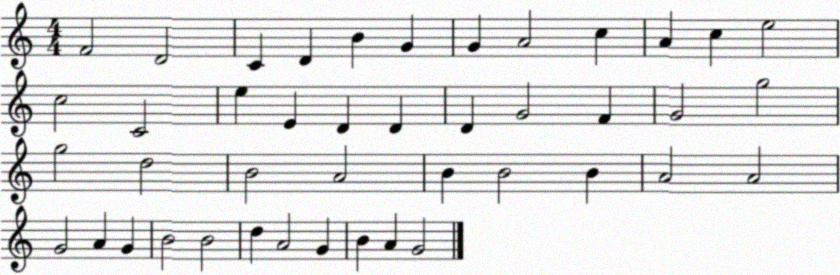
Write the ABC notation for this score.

X:1
T:
M:4/4
L:1/8
K:C
F4 D4 | C2 D2 B2 G2 | G2 A4 c2 | A2 c2 e4 |
c4 C4 | e2 E2 D2 D2 | D2 G4 F2 | G4 g4 |
g4 d4 | B4 A4 | B2 B4 B2 | A4 A4 |
G4 A2 G2 | B4 B4 | d2 A4 G2 | B2 A2 G4 |]